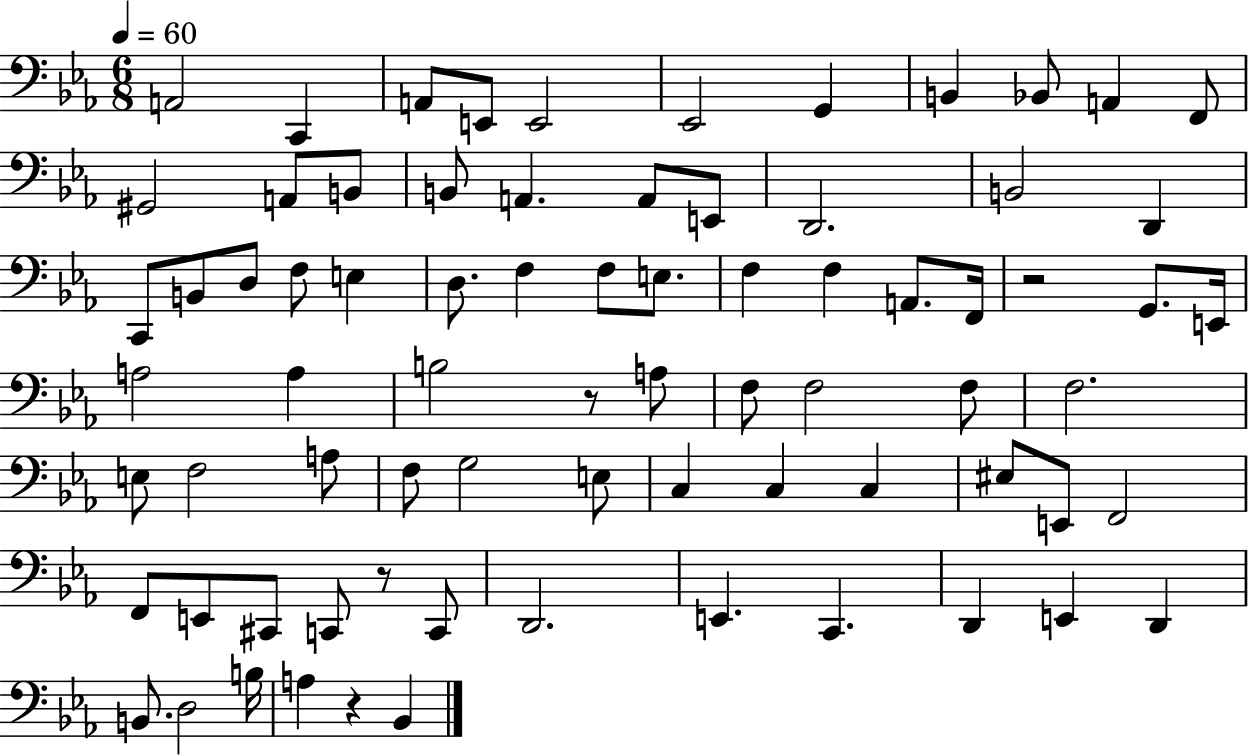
A2/h C2/q A2/e E2/e E2/h Eb2/h G2/q B2/q Bb2/e A2/q F2/e G#2/h A2/e B2/e B2/e A2/q. A2/e E2/e D2/h. B2/h D2/q C2/e B2/e D3/e F3/e E3/q D3/e. F3/q F3/e E3/e. F3/q F3/q A2/e. F2/s R/h G2/e. E2/s A3/h A3/q B3/h R/e A3/e F3/e F3/h F3/e F3/h. E3/e F3/h A3/e F3/e G3/h E3/e C3/q C3/q C3/q E#3/e E2/e F2/h F2/e E2/e C#2/e C2/e R/e C2/e D2/h. E2/q. C2/q. D2/q E2/q D2/q B2/e. D3/h B3/s A3/q R/q Bb2/q